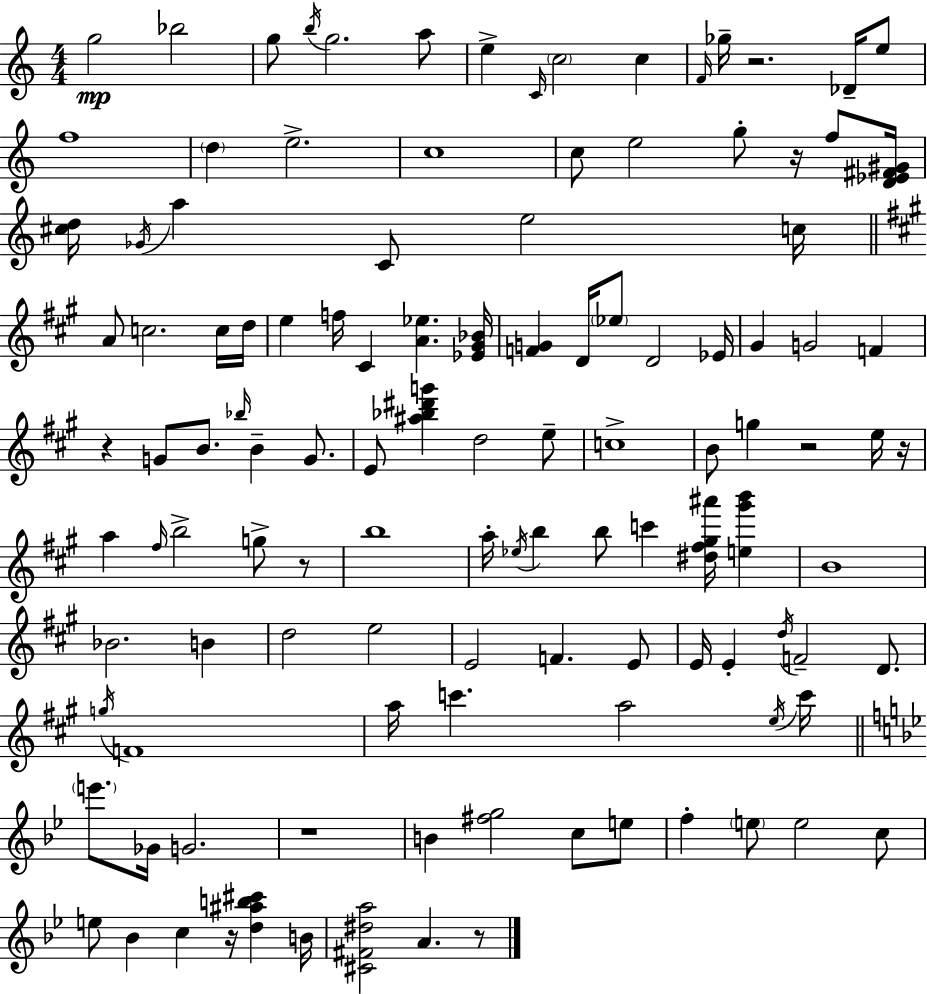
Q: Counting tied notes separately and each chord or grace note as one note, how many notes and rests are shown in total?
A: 118